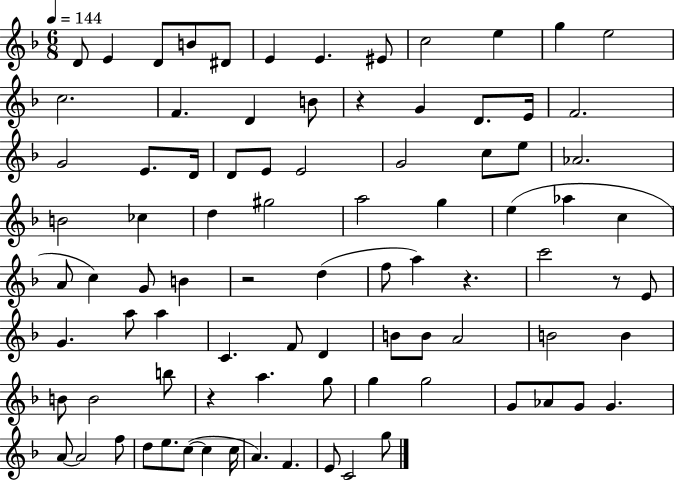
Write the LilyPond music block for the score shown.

{
  \clef treble
  \numericTimeSignature
  \time 6/8
  \key f \major
  \tempo 4 = 144
  d'8 e'4 d'8 b'8 dis'8 | e'4 e'4. eis'8 | c''2 e''4 | g''4 e''2 | \break c''2. | f'4. d'4 b'8 | r4 g'4 d'8. e'16 | f'2. | \break g'2 e'8. d'16 | d'8 e'8 e'2 | g'2 c''8 e''8 | aes'2. | \break b'2 ces''4 | d''4 gis''2 | a''2 g''4 | e''4( aes''4 c''4 | \break a'8 c''4) g'8 b'4 | r2 d''4( | f''8 a''4) r4. | c'''2 r8 e'8 | \break g'4. a''8 a''4 | c'4. f'8 d'4 | b'8 b'8 a'2 | b'2 b'4 | \break b'8 b'2 b''8 | r4 a''4. g''8 | g''4 g''2 | g'8 aes'8 g'8 g'4. | \break a'8~ a'2 f''8 | d''8 e''8. c''8~( c''4 c''16 | a'4.) f'4. | e'8 c'2 g''8 | \break \bar "|."
}